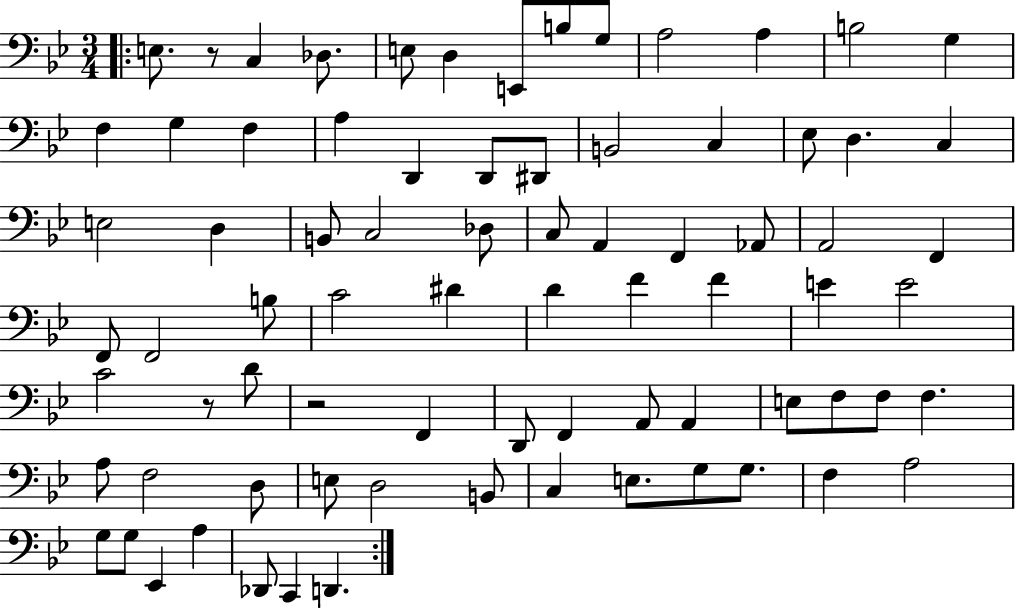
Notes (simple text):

E3/e. R/e C3/q Db3/e. E3/e D3/q E2/e B3/e G3/e A3/h A3/q B3/h G3/q F3/q G3/q F3/q A3/q D2/q D2/e D#2/e B2/h C3/q Eb3/e D3/q. C3/q E3/h D3/q B2/e C3/h Db3/e C3/e A2/q F2/q Ab2/e A2/h F2/q F2/e F2/h B3/e C4/h D#4/q D4/q F4/q F4/q E4/q E4/h C4/h R/e D4/e R/h F2/q D2/e F2/q A2/e A2/q E3/e F3/e F3/e F3/q. A3/e F3/h D3/e E3/e D3/h B2/e C3/q E3/e. G3/e G3/e. F3/q A3/h G3/e G3/e Eb2/q A3/q Db2/e C2/q D2/q.